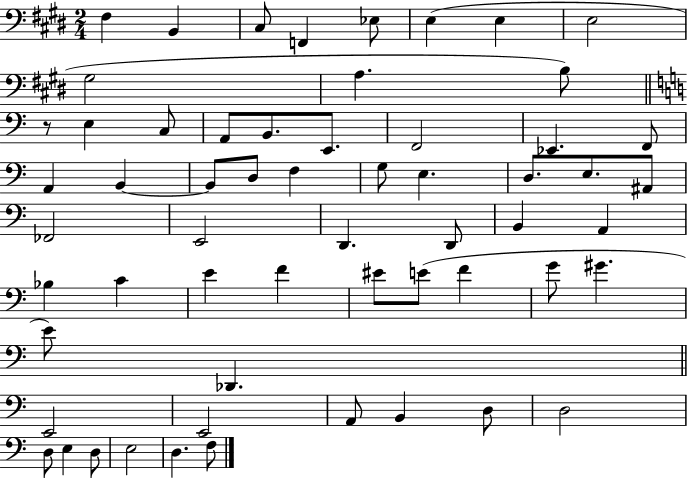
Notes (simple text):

F#3/q B2/q C#3/e F2/q Eb3/e E3/q E3/q E3/h G#3/h A3/q. B3/e R/e E3/q C3/e A2/e B2/e. E2/e. F2/h Eb2/q. F2/e A2/q B2/q B2/e D3/e F3/q G3/e E3/q. D3/e. E3/e. A#2/e Fb2/h E2/h D2/q. D2/e B2/q A2/q Bb3/q C4/q E4/q F4/q E#4/e E4/e F4/q G4/e G#4/q. E4/e Db2/q. E2/h E2/h A2/e B2/q D3/e D3/h D3/e E3/q D3/e E3/h D3/q. F3/e